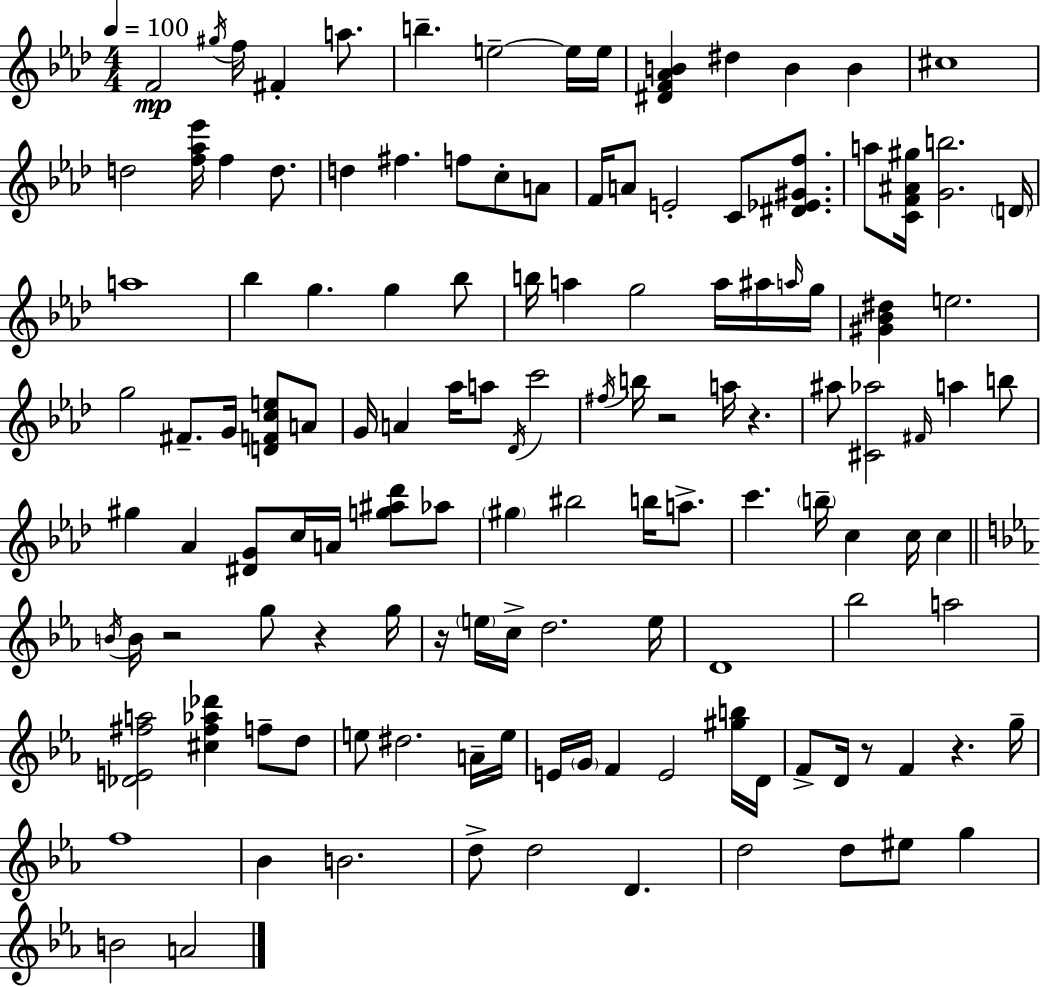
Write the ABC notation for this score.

X:1
T:
M:4/4
L:1/8
Q:1/4=100
K:Ab
!mp!F4 {/^g/2} f/2 .^F2 =a3/2 | !tenuto!=b3 !tenuto!=e4- =e/2 =e/2 | [^DFA=B]2 ^d2 =B2 =B2 | ^c8 |
=d4 [fae']/2 f2 =d3/2 | =d2 ^f3 =f .c =A | F/2 =A .=E4 C [^D_E^Gf]3/2 | =a [CF^A^g]/2 [=G=b]6 =D/2 |
=a8 | b2 g3 g2 b | =b/2 =a2 g4 =a/2 ^a/2 {=a/2} g/2 | [^GB^d]2 =e6 |
g4 !tenuto!^F3/2 G/2 [=D=Fc=e] =A | G/2 =A2 _a/2 =a {/D/2} c'4 | {/^f/2} =b/2 z4 =a/2 z3 | ^a [^C_a]4 {^F/2} =a2 =b |
^g2 A2 [^D=G] c/2 =A/2 [=g^a_d'] _a | ^g2 ^b4 =b/2 !accent!=a3/2 | c'3 !tenuto!=b/2 c2 c/2 c2 ||
K:Cm
{/=B/2} =B/2 z4 g z2 g/2 | z/2 =e/2 !accent!c/2 d6 =e/2 | D8 | b4 =a4 |
[_D=E^f=a]4 [^c^f_a_d']2 !tenuto!=f =d | =e ^d6 !tenuto!=A/2 =e/2 | =E/2 G/2 F2 =E4 [^g=b]/2 D/2 | !accent!F D/2 z F2 z3 !tenuto!g/2 |
f8 | B2 =B6 | !accent!d d4 D3 | d4 d ^e g2 |
=B4 =A4 |]